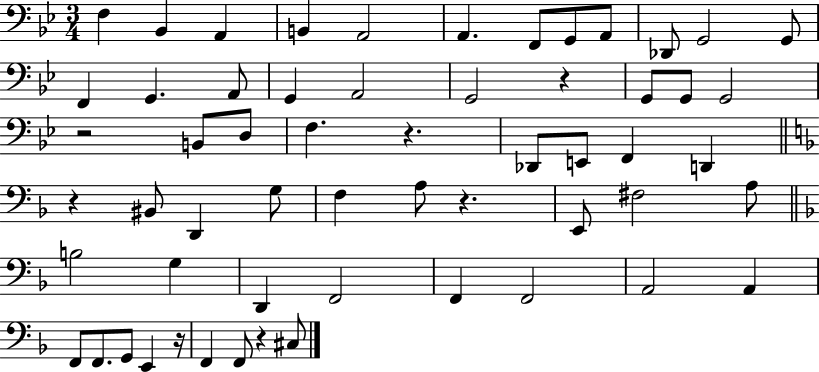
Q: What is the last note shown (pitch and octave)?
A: C#3